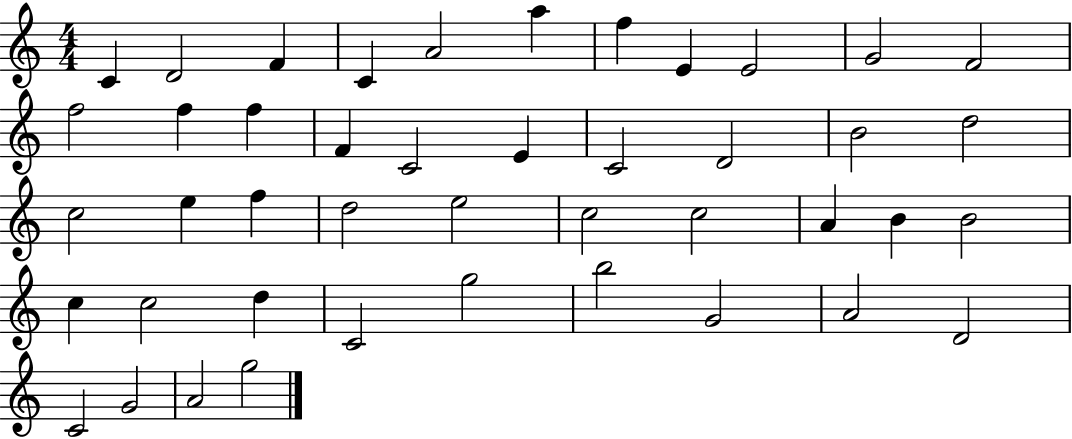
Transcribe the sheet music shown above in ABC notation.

X:1
T:
M:4/4
L:1/8
K:C
C2 D4 F2 | C2 A4 a2 | f2 E2 E4 | G4 F4 |
f4 f2 f2 | F2 C4 E2 | C4 D4 | B4 d4 |
c4 e2 f2 | d4 e4 | c4 c4 | A2 B2 B4 |
c2 c4 d2 | C4 g4 | b4 G4 | A4 D4 |
C4 G4 | A4 g4 |]